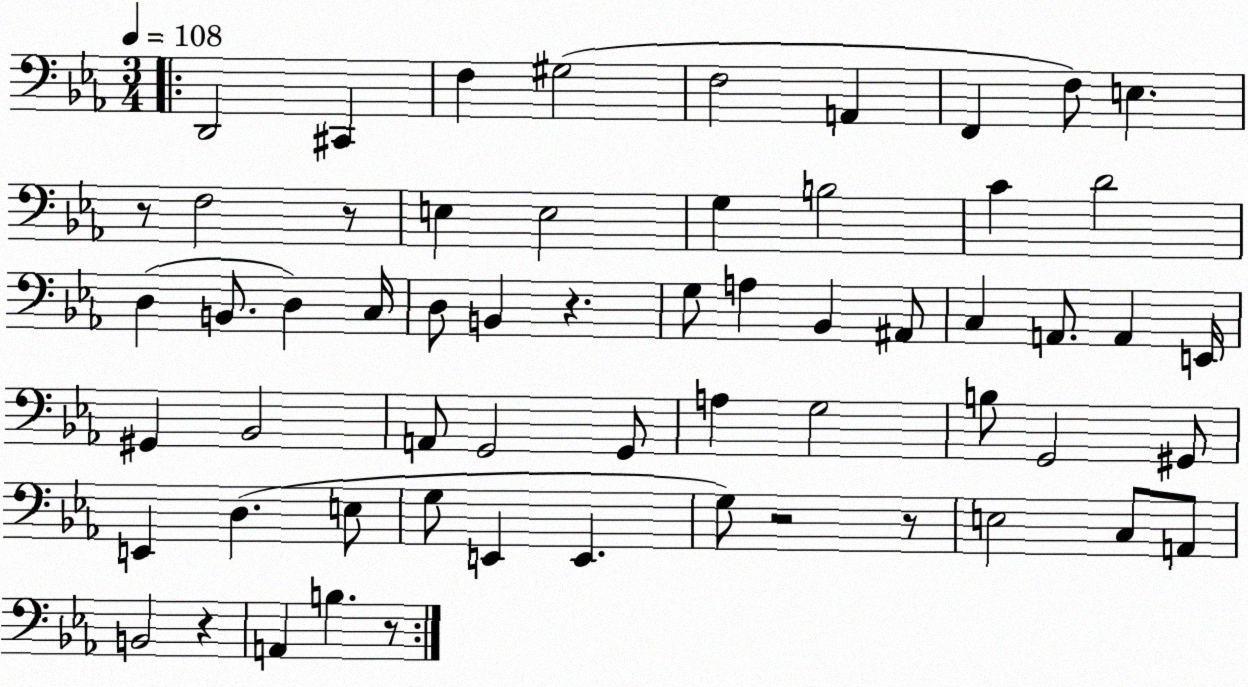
X:1
T:
M:3/4
L:1/8
Q:1/4=108
K:Eb clef=bass
|: D,,4 ^C,,2 | F,2 (^G,4 | F,4 =A,,2 | F,,2 F,) =E,3 |
z F,4 z | =E,2 =E,4 | G,2 =B,4 | C2 D4 |
(D,2 =B,,3/2 D,2) C,/2 | D, =B,,2 z3 | G, =A,2 B,,2 ^A,, | C,2 =A,,3/2 =A,,2 =E,,/2 |
^G,,2 B,,4 | =A,, G,,4 G,, | =A,2 G,4 | =B, G,,4 ^G,, |
=E,,2 (D,3 =E, | G, =E,,2 =E,,3 | G,) z4 z | =E,4 C, =A,, |
=B,,4 z2 | =A,,2 =B,3 z :|